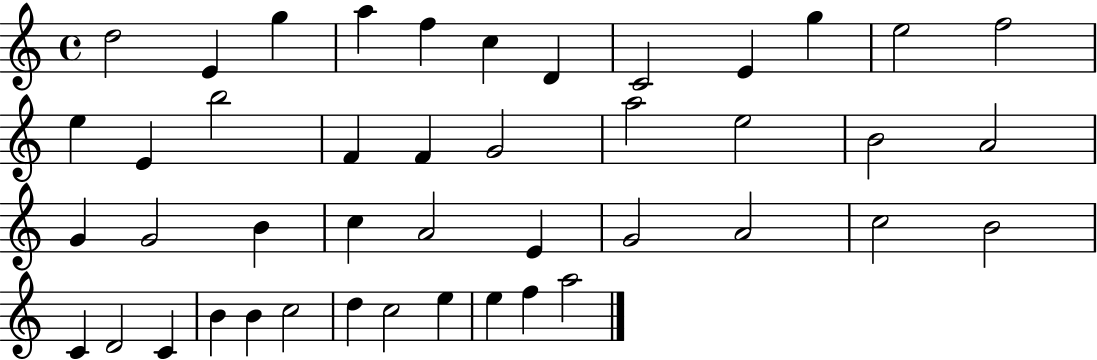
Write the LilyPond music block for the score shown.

{
  \clef treble
  \time 4/4
  \defaultTimeSignature
  \key c \major
  d''2 e'4 g''4 | a''4 f''4 c''4 d'4 | c'2 e'4 g''4 | e''2 f''2 | \break e''4 e'4 b''2 | f'4 f'4 g'2 | a''2 e''2 | b'2 a'2 | \break g'4 g'2 b'4 | c''4 a'2 e'4 | g'2 a'2 | c''2 b'2 | \break c'4 d'2 c'4 | b'4 b'4 c''2 | d''4 c''2 e''4 | e''4 f''4 a''2 | \break \bar "|."
}